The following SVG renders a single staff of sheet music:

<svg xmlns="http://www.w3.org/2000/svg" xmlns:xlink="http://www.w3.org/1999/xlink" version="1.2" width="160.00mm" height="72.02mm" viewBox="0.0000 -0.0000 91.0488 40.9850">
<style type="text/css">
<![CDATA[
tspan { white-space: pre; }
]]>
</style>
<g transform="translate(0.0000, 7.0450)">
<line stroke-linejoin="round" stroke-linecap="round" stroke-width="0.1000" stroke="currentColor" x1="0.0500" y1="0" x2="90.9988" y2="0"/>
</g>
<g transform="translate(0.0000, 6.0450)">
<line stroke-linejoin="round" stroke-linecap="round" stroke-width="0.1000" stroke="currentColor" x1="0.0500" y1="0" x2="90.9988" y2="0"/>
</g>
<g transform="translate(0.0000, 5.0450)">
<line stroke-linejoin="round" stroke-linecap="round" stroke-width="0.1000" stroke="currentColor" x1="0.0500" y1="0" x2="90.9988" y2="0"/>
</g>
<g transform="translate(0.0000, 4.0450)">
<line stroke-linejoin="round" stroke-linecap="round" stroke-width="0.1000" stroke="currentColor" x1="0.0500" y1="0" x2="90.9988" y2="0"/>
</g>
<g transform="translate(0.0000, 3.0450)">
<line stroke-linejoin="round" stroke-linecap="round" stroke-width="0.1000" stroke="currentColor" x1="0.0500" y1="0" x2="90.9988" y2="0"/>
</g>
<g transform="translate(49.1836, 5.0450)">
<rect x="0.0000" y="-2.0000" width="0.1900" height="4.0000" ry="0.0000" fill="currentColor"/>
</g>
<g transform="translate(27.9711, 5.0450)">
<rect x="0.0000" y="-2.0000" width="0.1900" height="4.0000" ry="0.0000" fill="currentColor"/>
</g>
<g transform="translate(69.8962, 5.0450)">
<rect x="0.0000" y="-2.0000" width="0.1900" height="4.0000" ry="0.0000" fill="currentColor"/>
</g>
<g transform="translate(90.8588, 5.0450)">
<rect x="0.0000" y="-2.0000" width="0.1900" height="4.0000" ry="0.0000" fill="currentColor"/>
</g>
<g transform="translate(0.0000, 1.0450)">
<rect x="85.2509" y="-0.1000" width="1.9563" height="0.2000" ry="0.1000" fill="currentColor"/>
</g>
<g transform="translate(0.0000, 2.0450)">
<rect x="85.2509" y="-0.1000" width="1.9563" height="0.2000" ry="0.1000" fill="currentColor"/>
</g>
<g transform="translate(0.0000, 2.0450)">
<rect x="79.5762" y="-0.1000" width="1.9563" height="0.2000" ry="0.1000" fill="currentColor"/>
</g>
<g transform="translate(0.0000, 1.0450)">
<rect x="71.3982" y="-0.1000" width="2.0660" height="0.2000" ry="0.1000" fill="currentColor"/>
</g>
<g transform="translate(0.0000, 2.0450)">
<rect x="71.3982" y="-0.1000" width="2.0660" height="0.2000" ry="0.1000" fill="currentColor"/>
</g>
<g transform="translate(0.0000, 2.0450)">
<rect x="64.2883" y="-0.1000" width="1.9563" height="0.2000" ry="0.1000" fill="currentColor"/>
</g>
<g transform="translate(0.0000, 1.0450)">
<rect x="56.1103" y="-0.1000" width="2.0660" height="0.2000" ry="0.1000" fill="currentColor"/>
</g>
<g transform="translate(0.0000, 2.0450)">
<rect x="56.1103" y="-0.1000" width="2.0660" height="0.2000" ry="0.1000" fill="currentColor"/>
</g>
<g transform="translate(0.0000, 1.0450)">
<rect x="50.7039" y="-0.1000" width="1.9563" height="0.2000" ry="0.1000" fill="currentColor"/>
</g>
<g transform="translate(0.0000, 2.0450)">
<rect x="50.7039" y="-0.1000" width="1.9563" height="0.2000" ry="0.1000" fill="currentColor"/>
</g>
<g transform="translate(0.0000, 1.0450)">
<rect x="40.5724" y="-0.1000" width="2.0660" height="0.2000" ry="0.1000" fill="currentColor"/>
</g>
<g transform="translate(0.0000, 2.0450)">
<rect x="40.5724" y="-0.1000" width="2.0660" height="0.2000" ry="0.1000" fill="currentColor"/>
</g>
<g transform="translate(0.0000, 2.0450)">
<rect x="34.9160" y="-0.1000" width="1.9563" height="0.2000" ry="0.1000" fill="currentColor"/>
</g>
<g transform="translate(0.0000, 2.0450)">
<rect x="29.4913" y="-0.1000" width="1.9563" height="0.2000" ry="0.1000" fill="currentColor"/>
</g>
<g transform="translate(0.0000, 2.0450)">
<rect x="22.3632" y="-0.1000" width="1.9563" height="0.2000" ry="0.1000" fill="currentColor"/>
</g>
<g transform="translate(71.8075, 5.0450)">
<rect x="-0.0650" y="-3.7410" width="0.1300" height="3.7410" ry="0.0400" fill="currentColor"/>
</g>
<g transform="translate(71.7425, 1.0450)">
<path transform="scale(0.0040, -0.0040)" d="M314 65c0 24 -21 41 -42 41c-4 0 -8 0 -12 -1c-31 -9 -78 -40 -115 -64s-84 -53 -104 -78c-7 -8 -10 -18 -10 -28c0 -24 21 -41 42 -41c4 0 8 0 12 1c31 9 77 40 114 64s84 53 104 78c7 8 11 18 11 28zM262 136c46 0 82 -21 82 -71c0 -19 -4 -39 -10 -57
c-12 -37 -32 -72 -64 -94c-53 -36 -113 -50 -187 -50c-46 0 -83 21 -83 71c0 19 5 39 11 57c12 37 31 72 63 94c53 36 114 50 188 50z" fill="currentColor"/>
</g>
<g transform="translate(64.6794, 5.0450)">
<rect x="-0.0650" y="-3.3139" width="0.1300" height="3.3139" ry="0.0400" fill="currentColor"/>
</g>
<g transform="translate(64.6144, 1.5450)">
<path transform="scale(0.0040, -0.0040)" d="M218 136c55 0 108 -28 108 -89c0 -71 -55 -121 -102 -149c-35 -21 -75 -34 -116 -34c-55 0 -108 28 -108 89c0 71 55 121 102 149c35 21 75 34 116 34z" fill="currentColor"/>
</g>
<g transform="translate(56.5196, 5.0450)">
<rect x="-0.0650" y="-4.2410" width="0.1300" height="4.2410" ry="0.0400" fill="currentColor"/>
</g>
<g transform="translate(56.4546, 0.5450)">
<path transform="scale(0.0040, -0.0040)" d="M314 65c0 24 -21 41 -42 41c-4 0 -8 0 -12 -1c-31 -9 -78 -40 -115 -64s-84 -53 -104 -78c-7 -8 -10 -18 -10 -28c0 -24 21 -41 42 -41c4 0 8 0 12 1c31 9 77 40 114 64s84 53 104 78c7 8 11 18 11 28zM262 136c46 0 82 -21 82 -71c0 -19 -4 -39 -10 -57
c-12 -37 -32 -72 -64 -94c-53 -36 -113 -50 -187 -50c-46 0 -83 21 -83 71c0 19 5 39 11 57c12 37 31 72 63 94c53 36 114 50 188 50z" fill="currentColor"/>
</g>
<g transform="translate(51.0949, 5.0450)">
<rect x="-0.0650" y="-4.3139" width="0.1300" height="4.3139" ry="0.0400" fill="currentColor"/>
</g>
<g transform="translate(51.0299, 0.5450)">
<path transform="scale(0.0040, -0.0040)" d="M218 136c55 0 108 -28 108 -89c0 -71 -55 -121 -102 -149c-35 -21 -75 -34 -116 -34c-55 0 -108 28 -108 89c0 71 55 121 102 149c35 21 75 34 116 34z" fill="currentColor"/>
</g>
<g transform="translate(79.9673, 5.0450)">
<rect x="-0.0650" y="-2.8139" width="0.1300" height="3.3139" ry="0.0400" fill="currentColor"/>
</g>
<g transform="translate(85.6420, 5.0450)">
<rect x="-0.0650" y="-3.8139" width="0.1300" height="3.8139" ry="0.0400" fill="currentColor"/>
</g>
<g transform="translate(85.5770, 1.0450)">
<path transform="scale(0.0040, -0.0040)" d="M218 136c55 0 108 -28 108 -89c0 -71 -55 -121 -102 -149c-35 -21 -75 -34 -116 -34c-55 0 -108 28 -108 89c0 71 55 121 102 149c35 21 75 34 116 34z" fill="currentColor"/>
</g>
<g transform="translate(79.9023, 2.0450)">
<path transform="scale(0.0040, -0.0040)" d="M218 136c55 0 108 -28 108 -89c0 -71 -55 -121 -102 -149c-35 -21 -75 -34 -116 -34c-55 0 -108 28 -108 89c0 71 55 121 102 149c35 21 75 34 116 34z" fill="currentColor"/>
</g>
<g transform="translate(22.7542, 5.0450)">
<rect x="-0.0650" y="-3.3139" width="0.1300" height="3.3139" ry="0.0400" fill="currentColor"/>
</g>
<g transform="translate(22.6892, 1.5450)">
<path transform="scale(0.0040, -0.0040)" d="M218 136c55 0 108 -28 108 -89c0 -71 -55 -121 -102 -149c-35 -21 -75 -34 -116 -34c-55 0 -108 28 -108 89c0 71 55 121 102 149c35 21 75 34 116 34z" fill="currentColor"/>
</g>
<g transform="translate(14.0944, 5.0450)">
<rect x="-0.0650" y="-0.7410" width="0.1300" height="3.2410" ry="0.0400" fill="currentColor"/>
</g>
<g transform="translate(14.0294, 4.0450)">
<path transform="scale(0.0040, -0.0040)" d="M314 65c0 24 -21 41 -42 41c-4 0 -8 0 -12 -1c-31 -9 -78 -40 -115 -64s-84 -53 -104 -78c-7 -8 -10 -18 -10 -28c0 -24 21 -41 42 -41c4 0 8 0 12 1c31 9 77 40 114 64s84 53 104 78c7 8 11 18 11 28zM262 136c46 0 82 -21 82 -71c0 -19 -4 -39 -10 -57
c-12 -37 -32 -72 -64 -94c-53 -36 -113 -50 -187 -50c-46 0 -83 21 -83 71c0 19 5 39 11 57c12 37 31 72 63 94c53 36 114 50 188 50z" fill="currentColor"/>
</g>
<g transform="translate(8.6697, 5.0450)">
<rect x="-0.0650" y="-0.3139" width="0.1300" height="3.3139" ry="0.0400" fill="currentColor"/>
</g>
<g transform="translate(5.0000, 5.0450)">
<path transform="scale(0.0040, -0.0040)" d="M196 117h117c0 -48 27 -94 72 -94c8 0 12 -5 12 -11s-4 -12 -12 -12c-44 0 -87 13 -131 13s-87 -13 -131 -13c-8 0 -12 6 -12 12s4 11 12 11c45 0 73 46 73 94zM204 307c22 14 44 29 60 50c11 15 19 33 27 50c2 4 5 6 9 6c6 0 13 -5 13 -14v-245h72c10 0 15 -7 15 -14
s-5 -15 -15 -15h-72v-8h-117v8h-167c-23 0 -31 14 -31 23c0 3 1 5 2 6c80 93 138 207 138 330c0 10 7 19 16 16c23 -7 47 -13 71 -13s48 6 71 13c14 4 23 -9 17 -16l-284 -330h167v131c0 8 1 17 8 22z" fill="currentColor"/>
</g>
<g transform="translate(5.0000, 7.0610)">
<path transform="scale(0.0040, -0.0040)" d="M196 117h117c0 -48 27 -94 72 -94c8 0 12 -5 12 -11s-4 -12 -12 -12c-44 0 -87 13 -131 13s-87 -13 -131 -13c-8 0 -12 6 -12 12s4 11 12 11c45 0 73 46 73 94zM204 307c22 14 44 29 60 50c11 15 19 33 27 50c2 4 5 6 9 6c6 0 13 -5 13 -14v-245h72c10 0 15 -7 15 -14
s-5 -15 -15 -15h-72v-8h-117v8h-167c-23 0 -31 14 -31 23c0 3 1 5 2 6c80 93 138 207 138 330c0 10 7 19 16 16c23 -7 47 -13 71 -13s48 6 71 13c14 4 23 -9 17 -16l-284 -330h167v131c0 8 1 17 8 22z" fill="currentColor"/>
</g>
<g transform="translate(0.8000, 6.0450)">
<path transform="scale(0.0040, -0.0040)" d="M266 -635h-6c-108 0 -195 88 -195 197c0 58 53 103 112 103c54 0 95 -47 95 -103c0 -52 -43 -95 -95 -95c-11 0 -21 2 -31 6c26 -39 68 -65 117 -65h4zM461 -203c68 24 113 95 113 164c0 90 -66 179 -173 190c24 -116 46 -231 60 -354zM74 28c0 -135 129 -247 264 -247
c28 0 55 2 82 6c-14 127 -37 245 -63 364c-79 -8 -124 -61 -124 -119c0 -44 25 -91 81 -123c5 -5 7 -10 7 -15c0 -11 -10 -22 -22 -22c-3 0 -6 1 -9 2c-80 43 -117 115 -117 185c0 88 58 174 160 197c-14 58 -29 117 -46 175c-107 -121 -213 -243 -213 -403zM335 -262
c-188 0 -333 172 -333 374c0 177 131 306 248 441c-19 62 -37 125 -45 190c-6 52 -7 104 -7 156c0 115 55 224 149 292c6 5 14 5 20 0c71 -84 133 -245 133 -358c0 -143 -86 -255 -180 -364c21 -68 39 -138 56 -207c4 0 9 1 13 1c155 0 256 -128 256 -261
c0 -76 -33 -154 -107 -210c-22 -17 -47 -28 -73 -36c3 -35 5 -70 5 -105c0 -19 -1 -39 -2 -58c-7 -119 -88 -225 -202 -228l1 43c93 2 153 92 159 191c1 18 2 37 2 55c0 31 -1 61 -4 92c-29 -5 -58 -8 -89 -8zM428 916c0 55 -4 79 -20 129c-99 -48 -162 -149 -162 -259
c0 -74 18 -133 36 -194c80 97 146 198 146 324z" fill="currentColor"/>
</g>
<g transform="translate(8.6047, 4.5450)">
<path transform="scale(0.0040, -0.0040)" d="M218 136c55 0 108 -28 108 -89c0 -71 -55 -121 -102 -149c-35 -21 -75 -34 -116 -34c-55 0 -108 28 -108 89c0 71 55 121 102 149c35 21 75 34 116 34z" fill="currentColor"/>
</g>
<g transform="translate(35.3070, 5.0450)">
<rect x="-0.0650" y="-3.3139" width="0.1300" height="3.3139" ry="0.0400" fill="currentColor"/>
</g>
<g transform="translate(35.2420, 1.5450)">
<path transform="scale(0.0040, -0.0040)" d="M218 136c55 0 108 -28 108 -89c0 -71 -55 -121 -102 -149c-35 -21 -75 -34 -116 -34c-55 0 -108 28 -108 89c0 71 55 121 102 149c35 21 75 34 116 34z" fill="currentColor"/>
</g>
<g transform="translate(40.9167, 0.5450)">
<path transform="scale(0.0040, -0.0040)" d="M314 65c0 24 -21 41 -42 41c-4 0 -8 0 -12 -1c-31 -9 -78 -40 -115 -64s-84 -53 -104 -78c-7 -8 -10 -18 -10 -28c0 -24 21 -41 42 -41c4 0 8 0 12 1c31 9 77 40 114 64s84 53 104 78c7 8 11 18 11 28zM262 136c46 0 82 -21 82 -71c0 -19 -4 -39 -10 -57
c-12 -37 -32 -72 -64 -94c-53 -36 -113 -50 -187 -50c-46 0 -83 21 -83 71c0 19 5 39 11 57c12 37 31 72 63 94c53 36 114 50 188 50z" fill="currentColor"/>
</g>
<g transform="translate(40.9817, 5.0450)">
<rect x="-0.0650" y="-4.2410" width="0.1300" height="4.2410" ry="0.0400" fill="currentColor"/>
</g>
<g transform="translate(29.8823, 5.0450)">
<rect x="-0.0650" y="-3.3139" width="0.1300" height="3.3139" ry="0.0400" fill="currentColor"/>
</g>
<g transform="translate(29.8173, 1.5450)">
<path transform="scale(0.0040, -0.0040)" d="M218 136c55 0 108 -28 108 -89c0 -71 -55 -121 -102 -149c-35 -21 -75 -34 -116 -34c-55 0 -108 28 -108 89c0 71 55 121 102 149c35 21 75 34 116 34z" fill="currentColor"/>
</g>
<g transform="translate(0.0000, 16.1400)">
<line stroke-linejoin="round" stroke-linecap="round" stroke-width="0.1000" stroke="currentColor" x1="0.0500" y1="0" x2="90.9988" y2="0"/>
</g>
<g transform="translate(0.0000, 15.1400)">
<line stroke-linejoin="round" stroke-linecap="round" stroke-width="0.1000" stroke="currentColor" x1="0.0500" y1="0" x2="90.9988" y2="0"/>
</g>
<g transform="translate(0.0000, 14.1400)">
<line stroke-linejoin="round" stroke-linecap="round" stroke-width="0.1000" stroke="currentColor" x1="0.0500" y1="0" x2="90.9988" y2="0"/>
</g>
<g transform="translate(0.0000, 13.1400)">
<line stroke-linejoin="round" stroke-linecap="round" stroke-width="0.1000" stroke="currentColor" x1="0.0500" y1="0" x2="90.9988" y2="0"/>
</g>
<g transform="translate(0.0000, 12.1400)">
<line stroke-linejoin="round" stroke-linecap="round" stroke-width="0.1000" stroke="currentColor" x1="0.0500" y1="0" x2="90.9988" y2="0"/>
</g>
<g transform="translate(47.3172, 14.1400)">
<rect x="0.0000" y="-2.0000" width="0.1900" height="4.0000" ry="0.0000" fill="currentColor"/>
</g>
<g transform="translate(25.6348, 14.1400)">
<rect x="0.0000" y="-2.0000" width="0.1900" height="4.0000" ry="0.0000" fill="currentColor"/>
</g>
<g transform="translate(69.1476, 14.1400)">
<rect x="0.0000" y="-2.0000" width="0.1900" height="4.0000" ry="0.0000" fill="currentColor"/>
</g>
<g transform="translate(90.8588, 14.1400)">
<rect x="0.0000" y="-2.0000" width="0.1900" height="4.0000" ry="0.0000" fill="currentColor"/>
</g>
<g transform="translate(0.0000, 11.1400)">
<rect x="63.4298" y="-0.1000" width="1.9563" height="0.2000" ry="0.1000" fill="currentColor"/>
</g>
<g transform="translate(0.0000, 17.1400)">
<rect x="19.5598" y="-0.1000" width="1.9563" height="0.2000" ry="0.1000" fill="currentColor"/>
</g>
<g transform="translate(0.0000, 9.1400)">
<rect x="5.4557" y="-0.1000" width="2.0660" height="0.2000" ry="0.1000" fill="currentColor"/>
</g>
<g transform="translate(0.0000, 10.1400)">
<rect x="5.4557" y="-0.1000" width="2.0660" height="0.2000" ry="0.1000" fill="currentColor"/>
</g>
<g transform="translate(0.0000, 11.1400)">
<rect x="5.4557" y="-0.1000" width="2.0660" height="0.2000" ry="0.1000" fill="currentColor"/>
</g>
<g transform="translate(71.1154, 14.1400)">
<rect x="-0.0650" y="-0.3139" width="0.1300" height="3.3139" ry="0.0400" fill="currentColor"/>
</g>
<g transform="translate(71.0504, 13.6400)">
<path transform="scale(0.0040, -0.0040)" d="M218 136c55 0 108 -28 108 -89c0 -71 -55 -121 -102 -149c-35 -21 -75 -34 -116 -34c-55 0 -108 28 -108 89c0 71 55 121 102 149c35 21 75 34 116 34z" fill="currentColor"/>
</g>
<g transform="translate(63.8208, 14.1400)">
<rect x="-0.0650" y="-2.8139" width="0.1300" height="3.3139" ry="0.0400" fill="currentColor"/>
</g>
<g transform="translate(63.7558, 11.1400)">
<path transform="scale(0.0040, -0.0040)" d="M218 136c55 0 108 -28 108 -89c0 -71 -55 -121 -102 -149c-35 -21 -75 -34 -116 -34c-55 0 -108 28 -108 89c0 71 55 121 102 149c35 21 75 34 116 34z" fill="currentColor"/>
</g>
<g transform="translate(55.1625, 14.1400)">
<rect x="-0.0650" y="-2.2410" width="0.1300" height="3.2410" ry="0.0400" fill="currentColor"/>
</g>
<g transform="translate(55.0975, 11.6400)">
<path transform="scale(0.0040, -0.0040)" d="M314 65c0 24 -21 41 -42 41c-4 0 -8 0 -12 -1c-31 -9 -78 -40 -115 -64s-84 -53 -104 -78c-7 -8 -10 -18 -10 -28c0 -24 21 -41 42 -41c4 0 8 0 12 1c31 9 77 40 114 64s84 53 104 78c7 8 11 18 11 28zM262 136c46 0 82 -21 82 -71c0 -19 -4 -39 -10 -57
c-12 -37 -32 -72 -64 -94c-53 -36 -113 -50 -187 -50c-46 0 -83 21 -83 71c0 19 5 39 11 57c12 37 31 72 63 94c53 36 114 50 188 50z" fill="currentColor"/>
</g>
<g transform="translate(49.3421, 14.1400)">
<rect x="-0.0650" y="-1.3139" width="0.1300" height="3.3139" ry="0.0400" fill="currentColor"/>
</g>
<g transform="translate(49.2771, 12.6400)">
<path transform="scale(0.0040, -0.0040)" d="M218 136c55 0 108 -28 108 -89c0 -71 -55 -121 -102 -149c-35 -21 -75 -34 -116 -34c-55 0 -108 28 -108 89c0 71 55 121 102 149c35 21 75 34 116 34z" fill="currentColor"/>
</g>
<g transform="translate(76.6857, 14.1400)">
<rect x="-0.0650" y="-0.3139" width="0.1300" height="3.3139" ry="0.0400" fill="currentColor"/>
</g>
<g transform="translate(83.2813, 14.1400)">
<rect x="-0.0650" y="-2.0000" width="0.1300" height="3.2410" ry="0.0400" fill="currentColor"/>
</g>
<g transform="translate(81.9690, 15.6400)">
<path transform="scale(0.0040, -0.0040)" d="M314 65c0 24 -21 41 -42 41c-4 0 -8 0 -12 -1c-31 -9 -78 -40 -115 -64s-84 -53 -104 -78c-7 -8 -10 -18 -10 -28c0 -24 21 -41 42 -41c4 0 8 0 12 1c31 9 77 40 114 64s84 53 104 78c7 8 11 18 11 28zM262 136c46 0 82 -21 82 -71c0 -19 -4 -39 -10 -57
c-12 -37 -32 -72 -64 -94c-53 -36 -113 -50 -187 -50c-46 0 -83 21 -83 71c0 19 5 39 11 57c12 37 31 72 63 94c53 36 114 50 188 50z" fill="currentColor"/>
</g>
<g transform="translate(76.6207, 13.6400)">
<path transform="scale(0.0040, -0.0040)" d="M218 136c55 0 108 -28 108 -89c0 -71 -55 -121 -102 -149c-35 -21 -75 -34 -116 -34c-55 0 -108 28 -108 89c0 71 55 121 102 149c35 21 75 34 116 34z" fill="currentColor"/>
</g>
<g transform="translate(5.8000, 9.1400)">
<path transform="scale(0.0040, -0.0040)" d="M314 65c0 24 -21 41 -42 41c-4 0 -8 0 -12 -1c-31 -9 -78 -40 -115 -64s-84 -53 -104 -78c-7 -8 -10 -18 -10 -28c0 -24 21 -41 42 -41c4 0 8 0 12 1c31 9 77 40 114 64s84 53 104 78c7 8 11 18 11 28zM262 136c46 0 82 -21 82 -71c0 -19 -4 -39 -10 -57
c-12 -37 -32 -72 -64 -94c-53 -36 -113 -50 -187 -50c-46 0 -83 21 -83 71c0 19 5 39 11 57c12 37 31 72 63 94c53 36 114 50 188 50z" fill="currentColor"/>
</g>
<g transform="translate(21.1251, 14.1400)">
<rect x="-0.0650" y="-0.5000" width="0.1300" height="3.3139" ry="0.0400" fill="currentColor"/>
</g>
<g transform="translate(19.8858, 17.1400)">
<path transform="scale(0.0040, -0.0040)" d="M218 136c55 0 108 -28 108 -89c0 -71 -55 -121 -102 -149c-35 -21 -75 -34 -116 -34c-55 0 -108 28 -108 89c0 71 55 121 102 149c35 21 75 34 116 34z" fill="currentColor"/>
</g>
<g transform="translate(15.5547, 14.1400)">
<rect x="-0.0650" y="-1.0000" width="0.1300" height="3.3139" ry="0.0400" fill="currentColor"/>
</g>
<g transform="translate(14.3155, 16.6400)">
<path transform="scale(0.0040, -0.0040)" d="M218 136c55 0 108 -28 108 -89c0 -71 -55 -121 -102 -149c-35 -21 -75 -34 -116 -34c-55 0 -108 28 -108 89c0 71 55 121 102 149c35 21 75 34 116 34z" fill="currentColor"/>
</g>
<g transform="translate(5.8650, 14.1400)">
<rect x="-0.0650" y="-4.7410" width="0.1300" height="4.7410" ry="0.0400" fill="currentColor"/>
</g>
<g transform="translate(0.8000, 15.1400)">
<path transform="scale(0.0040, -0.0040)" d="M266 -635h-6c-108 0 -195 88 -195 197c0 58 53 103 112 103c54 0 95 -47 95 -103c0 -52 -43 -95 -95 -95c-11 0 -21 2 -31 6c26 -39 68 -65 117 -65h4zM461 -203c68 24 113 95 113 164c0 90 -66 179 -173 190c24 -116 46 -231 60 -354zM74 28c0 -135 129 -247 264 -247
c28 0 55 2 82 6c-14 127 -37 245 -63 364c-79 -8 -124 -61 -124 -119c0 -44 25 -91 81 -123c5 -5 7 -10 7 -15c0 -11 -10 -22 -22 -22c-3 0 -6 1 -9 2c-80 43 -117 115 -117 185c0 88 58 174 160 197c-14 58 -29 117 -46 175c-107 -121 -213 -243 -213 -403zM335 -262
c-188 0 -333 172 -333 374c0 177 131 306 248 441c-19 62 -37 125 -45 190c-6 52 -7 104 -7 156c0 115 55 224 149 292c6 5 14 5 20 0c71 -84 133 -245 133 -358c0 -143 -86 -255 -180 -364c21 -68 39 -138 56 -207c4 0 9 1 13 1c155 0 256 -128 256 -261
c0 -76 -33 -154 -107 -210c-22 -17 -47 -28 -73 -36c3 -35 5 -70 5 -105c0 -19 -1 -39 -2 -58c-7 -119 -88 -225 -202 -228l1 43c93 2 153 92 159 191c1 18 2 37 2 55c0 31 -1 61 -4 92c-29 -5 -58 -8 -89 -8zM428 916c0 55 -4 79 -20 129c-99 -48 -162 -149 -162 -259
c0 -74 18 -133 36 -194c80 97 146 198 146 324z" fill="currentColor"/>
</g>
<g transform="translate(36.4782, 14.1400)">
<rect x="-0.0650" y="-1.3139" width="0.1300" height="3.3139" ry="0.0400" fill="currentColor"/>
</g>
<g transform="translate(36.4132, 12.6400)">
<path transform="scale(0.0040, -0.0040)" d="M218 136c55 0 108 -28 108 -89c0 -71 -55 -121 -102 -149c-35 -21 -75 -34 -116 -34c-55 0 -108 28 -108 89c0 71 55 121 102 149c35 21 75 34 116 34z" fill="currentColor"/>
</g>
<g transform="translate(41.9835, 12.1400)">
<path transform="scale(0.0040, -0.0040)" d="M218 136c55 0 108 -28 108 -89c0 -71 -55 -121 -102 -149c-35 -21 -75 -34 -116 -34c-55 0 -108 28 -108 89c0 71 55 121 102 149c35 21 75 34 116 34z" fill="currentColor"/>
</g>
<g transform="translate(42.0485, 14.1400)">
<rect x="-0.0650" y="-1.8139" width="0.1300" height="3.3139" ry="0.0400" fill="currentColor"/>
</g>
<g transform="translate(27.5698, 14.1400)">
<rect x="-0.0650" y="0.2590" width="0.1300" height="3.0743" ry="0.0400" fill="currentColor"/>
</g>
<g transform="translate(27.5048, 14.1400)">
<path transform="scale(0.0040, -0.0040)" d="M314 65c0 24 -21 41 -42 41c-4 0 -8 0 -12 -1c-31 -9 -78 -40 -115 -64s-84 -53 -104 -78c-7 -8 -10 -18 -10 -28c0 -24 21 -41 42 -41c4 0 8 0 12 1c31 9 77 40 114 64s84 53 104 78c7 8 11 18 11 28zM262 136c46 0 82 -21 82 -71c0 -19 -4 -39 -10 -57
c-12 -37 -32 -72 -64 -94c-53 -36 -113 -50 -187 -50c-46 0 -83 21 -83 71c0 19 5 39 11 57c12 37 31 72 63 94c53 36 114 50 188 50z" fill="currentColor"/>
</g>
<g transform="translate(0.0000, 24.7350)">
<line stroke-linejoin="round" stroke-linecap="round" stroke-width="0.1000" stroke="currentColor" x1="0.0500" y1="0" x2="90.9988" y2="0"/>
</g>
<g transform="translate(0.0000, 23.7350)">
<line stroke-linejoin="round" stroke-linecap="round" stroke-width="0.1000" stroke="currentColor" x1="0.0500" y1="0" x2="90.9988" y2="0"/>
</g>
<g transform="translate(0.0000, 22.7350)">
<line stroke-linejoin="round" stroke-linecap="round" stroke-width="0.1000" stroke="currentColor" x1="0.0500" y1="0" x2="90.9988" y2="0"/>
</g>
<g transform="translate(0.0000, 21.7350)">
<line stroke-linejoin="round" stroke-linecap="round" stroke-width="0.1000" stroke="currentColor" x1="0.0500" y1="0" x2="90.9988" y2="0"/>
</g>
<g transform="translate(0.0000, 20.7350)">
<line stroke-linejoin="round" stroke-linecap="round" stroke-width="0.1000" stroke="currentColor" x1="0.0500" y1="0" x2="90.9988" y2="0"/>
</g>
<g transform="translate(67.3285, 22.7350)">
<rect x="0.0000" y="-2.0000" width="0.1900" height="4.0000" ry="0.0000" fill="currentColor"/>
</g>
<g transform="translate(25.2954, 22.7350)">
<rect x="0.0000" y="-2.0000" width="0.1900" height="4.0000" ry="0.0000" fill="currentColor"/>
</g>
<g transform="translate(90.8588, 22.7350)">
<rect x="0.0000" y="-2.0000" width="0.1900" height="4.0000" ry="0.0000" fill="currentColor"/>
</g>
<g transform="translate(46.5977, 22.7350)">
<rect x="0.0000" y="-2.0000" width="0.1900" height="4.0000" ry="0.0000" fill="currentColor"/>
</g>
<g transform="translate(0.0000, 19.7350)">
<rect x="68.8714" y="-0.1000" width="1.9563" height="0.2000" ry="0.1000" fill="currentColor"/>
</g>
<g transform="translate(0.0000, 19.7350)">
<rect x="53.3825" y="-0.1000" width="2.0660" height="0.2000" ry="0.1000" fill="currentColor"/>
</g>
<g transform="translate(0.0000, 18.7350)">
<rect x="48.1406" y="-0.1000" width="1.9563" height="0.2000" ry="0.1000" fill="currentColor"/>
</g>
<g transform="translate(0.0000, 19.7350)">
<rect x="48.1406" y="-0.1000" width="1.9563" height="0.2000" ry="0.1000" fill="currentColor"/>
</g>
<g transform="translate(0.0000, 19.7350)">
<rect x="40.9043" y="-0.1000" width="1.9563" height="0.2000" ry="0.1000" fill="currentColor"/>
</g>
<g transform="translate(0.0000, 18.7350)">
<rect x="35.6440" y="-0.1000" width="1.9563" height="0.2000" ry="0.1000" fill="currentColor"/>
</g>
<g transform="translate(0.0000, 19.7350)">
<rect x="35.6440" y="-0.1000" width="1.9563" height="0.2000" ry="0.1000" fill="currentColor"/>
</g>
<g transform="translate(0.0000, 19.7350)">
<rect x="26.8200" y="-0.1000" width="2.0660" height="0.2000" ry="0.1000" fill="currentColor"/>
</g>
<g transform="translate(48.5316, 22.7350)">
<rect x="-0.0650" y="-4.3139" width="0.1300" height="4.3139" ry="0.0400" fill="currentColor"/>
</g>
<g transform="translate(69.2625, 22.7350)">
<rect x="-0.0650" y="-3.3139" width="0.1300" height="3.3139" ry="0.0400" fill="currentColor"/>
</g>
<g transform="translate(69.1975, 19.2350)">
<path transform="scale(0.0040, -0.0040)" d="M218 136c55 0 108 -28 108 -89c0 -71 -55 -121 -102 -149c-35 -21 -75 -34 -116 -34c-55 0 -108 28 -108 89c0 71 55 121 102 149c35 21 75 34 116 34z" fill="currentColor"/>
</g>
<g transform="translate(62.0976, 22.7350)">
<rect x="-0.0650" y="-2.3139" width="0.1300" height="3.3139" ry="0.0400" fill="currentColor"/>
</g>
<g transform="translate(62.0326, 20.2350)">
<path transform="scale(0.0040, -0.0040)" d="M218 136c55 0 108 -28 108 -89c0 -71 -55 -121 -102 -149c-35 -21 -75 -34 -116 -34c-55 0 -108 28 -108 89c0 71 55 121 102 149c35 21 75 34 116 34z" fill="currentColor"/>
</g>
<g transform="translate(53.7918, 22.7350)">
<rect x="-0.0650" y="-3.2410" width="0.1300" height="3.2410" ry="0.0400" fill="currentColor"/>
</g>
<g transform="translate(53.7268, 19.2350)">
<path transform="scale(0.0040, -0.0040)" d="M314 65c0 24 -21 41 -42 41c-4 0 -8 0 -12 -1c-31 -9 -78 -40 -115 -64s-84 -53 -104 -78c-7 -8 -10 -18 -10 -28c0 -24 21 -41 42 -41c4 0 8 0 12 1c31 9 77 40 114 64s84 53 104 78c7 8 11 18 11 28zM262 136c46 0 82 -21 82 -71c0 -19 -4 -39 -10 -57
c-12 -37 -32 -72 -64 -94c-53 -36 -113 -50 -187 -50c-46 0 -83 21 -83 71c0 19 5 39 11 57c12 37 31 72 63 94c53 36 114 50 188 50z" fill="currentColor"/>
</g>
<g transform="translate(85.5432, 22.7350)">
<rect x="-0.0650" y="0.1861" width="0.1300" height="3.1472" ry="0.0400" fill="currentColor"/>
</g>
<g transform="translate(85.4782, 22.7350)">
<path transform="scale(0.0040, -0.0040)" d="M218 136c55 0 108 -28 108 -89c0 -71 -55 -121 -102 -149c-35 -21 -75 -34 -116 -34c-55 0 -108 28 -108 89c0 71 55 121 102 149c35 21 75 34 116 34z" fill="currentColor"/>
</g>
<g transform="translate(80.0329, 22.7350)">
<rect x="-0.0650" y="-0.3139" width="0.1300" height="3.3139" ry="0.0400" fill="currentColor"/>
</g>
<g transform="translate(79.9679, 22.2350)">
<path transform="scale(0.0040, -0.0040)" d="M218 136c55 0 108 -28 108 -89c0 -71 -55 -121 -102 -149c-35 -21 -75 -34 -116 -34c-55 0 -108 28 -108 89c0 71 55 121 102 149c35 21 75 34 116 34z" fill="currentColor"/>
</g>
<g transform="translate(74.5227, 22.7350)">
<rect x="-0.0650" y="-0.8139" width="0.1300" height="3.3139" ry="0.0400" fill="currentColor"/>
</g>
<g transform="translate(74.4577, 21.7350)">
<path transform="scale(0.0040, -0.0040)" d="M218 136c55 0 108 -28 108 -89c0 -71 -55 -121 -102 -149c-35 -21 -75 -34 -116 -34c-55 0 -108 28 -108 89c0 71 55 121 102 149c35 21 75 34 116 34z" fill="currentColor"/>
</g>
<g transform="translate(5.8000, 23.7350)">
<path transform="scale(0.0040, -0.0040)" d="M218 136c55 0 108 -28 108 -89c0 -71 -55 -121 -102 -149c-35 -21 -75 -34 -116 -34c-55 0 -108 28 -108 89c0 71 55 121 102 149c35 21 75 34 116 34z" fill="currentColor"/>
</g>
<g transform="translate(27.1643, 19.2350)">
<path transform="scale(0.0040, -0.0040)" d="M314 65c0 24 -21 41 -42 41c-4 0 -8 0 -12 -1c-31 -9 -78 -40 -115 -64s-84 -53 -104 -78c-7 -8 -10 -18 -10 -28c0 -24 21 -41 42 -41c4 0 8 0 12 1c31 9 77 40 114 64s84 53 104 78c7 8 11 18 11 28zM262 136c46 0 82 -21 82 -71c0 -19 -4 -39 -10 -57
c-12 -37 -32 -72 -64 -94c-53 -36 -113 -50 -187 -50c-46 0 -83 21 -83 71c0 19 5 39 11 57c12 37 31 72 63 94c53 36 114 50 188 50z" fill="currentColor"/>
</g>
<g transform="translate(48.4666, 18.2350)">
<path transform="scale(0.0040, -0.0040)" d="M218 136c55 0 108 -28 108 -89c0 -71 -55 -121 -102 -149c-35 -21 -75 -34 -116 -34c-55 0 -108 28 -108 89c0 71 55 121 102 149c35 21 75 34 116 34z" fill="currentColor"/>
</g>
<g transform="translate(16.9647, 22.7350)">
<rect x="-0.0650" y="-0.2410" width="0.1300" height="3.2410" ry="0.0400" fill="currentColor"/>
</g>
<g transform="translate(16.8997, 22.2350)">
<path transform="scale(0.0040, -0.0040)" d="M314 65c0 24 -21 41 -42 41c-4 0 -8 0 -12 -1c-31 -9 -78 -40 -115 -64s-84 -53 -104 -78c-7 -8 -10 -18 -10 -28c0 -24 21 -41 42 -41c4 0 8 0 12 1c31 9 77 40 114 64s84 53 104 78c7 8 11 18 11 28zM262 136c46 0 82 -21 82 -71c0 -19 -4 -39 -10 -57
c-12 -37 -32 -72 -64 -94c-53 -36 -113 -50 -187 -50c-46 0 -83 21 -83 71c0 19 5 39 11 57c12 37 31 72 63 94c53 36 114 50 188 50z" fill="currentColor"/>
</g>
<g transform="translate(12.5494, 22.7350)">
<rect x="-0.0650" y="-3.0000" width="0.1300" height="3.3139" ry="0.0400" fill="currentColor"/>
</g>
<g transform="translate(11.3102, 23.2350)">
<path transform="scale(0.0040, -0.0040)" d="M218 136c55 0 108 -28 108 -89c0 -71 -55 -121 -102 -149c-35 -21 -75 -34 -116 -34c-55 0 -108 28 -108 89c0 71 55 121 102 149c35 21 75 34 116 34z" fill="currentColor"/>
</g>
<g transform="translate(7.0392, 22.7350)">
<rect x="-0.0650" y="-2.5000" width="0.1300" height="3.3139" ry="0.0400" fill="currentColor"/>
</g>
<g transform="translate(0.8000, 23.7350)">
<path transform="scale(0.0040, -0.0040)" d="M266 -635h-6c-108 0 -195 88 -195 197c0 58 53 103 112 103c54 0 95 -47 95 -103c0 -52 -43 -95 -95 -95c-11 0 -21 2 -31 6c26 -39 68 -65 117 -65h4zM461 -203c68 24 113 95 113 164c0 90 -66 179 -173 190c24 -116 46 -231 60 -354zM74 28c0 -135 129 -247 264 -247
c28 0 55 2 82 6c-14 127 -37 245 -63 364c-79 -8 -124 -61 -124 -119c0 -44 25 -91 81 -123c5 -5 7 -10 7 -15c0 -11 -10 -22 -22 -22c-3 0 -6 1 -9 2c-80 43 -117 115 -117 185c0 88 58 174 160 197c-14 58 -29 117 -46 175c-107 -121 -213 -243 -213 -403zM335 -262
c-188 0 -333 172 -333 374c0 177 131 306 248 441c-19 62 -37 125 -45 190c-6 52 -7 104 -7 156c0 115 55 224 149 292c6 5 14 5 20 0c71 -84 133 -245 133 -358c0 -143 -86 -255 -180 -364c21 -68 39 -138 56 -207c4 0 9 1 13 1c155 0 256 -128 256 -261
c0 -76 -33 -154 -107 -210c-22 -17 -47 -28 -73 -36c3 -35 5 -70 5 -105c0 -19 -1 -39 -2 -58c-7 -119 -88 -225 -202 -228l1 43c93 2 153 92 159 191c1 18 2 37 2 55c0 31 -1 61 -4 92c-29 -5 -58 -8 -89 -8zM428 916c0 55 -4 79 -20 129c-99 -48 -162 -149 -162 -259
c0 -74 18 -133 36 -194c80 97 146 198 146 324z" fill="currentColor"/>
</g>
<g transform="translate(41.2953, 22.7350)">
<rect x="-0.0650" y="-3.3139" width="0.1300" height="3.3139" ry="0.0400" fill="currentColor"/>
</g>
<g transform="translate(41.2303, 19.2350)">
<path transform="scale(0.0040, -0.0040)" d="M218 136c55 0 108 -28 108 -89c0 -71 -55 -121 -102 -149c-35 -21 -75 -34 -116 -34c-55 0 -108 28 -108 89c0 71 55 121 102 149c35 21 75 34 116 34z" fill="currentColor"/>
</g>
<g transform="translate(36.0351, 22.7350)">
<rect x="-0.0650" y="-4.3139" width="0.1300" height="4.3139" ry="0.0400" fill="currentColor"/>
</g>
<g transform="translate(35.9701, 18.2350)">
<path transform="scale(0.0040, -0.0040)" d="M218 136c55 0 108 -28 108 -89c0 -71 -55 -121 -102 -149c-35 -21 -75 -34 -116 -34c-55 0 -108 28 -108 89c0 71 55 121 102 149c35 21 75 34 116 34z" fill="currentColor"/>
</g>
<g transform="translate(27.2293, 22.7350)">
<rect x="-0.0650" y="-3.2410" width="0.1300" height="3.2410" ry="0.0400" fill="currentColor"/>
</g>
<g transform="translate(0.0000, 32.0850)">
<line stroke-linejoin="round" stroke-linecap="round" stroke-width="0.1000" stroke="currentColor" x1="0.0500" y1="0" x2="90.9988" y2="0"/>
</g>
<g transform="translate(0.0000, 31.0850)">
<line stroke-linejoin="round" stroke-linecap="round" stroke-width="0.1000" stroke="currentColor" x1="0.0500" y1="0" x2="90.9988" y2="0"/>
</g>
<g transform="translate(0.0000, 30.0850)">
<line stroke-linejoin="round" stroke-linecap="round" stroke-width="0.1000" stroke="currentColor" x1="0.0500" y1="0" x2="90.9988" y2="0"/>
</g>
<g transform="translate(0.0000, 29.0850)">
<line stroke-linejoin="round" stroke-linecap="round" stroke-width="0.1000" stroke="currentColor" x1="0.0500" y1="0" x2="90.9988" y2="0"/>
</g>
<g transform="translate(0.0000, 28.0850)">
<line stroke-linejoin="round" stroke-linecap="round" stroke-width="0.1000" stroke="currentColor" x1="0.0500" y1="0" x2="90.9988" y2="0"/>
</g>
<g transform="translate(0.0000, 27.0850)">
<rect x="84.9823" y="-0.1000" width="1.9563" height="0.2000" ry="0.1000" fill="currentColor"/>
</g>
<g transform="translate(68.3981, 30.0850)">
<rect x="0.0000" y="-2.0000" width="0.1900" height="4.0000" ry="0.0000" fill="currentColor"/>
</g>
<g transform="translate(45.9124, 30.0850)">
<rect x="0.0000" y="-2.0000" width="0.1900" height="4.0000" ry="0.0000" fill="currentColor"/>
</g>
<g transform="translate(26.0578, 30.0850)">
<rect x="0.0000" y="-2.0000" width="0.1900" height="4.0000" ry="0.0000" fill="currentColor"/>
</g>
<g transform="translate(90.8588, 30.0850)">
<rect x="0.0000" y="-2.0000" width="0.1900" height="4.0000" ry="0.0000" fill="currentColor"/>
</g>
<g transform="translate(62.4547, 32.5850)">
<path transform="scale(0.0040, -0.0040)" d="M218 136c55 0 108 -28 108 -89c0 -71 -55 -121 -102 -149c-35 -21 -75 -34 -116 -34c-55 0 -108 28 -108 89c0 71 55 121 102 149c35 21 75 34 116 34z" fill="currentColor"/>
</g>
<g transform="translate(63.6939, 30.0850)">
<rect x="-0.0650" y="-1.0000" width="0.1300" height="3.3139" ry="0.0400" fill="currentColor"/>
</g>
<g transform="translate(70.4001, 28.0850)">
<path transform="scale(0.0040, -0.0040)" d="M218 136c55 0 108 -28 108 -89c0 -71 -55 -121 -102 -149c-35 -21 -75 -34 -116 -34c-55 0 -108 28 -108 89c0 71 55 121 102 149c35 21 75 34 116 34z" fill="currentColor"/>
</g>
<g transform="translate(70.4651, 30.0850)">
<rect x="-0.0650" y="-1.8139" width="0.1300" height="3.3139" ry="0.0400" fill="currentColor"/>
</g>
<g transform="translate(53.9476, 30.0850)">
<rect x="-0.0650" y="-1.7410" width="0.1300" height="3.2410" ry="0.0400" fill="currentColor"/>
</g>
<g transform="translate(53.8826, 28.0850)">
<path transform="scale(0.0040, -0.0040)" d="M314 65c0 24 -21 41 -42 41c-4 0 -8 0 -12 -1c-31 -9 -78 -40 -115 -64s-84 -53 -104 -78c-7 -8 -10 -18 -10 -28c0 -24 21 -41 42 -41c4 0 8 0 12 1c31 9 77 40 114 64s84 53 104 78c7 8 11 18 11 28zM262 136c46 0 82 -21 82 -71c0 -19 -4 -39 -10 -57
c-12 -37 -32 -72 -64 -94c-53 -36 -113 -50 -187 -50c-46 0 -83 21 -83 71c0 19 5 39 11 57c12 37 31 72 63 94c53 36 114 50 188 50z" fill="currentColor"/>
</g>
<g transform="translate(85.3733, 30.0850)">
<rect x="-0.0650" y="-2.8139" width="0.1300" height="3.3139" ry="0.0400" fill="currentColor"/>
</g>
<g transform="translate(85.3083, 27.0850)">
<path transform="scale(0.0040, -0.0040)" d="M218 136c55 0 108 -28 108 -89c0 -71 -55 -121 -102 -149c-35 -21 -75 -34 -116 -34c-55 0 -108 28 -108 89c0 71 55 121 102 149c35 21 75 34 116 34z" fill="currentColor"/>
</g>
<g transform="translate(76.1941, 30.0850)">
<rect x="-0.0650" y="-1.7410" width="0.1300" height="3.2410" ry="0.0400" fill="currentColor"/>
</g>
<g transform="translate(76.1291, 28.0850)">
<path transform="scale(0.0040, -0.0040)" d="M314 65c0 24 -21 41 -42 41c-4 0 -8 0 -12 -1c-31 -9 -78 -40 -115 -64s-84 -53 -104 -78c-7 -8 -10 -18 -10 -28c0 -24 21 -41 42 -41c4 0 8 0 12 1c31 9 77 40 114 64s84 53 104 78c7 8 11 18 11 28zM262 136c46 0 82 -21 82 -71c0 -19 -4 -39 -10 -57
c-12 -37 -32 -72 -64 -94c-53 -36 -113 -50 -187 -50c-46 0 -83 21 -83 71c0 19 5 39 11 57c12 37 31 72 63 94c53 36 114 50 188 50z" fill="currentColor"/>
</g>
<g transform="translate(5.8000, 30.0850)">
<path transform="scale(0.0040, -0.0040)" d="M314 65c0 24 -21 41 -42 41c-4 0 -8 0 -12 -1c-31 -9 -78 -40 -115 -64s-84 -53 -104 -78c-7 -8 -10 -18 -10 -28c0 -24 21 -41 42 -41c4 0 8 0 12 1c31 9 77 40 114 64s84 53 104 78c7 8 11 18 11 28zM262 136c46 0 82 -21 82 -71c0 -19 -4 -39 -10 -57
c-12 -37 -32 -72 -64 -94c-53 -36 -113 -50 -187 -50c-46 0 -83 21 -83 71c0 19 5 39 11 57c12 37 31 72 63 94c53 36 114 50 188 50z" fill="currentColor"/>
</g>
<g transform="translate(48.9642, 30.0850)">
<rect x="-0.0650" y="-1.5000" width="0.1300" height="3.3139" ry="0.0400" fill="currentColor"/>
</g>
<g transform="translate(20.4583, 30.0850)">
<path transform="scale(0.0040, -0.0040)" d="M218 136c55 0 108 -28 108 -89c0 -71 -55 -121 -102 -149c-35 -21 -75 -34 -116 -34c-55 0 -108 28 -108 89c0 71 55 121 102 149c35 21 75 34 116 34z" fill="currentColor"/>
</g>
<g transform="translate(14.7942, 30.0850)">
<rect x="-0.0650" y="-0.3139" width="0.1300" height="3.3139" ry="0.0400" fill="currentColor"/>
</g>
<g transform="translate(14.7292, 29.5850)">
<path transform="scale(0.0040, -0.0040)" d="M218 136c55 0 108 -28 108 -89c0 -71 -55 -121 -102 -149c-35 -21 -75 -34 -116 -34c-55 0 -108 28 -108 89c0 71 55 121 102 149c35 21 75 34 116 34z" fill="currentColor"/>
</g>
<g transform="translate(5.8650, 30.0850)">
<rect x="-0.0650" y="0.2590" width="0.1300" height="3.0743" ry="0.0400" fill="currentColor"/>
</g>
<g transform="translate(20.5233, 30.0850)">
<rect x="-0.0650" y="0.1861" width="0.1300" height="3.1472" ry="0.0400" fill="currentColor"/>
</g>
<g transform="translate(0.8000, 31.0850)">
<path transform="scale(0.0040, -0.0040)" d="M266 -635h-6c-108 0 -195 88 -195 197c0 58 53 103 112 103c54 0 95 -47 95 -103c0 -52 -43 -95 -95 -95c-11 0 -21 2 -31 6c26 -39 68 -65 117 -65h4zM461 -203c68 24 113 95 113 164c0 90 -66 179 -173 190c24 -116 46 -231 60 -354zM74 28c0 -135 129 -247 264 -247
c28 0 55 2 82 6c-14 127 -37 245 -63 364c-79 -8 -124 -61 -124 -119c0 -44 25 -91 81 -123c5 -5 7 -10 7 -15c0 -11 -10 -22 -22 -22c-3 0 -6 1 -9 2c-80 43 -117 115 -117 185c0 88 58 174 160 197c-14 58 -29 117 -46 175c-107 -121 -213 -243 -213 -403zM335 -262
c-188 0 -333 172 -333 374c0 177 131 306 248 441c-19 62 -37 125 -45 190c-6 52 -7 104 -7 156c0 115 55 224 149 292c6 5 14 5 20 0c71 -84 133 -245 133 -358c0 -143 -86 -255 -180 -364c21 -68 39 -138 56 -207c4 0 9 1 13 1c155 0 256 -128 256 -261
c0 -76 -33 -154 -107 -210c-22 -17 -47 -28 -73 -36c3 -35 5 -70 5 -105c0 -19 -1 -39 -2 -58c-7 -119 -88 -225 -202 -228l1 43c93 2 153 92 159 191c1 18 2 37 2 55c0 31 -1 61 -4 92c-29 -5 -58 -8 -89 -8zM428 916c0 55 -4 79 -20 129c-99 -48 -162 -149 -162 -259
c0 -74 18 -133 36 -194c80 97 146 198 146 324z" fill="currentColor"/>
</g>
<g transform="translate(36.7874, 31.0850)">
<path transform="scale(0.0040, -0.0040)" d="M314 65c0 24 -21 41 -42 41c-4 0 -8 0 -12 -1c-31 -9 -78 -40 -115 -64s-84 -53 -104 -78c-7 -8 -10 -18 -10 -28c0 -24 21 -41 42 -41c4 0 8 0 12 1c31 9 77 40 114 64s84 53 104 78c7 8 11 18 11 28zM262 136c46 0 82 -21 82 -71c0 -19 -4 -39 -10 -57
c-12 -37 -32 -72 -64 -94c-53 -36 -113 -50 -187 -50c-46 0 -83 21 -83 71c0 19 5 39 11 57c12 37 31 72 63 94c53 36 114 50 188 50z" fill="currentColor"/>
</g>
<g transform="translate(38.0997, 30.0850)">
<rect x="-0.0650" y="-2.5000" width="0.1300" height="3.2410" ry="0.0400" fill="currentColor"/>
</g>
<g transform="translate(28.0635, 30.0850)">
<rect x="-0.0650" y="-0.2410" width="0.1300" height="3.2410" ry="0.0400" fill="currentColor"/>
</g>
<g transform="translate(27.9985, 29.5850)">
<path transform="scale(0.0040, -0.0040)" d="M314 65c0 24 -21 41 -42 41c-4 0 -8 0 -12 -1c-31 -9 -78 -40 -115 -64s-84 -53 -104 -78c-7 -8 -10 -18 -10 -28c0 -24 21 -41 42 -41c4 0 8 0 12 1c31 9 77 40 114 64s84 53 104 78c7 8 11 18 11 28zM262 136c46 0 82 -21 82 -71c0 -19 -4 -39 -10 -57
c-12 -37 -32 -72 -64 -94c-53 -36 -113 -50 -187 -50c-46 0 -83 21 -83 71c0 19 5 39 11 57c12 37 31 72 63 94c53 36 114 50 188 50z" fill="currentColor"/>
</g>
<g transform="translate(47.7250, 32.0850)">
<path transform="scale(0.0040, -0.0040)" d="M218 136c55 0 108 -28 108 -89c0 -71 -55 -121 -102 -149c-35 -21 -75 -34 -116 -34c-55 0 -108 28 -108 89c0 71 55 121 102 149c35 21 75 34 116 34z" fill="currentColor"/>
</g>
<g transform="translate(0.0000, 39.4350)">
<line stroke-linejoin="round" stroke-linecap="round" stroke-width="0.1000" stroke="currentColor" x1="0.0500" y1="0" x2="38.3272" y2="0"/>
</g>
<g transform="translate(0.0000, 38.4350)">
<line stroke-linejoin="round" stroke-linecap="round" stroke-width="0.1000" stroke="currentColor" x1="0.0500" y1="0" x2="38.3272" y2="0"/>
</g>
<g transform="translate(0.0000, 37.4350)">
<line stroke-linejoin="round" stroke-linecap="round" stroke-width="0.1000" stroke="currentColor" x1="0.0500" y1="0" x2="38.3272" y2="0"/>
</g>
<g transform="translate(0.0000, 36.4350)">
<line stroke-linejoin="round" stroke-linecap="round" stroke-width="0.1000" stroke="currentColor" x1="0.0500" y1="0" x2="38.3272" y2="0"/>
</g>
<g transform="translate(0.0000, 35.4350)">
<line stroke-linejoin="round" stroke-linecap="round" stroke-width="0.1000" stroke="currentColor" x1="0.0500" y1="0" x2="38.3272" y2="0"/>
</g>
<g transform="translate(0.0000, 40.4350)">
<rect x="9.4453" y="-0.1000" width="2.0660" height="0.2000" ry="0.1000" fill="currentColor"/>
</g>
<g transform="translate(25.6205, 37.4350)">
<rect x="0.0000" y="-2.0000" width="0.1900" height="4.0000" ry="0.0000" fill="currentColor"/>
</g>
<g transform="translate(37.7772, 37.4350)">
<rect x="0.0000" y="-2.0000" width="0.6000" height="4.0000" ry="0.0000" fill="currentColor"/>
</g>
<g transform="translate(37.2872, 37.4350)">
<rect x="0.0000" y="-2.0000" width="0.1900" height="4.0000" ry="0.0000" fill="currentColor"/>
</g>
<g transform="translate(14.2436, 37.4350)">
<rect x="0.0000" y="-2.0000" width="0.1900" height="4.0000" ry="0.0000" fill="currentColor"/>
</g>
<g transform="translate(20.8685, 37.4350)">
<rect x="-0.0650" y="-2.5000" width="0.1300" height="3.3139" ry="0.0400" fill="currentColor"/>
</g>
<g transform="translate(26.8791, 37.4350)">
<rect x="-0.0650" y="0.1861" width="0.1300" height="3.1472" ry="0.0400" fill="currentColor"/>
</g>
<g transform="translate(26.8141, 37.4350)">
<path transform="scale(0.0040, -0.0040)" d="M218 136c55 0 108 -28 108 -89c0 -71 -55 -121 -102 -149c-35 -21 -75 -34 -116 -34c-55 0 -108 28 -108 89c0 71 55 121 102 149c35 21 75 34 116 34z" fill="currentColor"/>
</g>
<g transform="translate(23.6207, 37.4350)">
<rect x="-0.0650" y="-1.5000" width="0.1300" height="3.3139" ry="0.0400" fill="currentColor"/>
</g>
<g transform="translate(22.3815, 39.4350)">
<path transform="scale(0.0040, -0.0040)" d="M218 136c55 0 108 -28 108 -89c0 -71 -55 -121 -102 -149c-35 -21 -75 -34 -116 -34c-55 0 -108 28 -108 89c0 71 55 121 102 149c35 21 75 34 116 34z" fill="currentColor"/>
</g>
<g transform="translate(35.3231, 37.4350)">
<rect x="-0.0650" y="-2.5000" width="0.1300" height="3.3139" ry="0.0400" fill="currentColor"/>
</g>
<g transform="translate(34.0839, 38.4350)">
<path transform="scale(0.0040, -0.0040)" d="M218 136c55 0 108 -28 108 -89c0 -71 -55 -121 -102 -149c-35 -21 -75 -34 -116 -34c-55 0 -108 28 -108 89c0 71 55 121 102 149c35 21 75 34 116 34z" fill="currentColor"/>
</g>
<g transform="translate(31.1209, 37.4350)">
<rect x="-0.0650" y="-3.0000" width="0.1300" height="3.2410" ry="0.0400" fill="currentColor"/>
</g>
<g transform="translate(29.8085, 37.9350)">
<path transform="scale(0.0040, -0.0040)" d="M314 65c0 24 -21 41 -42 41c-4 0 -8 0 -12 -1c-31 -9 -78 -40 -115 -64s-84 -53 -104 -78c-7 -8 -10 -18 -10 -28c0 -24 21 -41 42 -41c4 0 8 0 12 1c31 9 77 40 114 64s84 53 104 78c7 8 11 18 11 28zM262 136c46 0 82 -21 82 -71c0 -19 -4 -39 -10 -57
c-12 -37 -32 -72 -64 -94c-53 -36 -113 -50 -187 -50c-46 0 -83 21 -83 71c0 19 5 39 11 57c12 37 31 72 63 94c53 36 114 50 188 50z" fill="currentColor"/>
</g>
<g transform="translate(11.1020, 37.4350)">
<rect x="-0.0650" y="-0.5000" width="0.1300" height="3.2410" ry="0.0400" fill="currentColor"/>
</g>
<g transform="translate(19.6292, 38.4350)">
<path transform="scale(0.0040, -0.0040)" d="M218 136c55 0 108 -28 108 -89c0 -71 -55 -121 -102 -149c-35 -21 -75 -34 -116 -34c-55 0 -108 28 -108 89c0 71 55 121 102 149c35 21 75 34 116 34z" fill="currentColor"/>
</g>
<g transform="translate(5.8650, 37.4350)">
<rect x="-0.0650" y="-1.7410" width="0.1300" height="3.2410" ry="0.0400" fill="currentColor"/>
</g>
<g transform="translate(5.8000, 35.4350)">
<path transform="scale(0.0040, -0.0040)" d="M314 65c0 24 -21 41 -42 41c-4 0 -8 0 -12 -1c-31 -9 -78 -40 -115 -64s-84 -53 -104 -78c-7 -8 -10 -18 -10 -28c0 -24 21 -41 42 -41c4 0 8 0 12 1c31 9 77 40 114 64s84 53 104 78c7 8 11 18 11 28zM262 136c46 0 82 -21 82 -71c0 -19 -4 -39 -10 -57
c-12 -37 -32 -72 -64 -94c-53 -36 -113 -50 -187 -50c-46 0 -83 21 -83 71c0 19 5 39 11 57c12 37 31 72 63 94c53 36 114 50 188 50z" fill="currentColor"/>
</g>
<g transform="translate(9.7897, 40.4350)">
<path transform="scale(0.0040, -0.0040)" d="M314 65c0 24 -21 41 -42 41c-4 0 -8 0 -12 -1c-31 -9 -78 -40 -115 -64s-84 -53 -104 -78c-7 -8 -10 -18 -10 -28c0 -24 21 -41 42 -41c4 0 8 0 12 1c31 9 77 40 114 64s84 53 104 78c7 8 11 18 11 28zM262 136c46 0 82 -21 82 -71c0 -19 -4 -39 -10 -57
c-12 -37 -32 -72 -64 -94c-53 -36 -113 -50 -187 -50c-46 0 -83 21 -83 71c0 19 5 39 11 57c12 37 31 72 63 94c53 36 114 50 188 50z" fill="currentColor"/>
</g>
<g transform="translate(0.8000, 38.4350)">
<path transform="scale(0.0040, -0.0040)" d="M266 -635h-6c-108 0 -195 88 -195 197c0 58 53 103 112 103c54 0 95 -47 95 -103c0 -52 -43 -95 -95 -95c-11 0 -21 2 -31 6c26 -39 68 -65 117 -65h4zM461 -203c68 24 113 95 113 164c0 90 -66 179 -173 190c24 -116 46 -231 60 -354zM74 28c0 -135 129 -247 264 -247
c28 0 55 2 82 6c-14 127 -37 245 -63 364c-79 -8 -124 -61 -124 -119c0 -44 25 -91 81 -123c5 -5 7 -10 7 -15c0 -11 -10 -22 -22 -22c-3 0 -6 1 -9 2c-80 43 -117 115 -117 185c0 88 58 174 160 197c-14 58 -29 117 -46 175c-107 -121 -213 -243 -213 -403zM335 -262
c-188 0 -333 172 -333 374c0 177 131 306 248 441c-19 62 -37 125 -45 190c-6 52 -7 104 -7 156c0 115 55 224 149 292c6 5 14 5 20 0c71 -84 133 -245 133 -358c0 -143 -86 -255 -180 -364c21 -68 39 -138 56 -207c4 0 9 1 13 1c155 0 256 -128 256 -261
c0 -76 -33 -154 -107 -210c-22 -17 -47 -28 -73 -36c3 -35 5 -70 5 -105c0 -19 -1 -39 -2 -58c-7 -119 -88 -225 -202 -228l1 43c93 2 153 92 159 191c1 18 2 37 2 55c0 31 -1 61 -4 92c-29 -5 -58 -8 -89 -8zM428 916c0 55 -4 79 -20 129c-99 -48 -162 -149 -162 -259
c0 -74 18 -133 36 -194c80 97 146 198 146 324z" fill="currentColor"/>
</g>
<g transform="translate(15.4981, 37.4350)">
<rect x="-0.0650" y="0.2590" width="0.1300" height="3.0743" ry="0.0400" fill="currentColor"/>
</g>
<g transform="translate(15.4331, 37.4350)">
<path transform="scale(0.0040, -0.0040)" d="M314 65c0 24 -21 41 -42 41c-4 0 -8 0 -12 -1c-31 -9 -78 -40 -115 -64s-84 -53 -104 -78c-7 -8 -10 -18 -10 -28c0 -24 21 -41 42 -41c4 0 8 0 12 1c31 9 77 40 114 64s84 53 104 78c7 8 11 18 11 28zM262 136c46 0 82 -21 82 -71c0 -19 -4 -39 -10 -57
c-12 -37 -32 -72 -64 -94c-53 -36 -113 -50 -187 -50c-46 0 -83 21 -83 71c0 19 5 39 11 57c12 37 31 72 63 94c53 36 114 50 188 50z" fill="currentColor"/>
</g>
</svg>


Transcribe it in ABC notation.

X:1
T:
M:4/4
L:1/8
K:C
c2 d4 b2 | b2 b2 d'4 | d'2 d'4 b2 | c'4 a2 c'2 |
e'4 D2 C2 | B4 e2 f2 | e2 g4 a2 | c2 c2 F4 |
G2 A2 c4 | b4 d'2 b2 | d'2 b4 g2 | b2 d2 c2 B2 |
B4 c2 B2 | c4 G4 | E2 f4 D2 | f2 f4 a2 |
f4 C4 | B4 G2 E2 | B2 A4 G2 |]